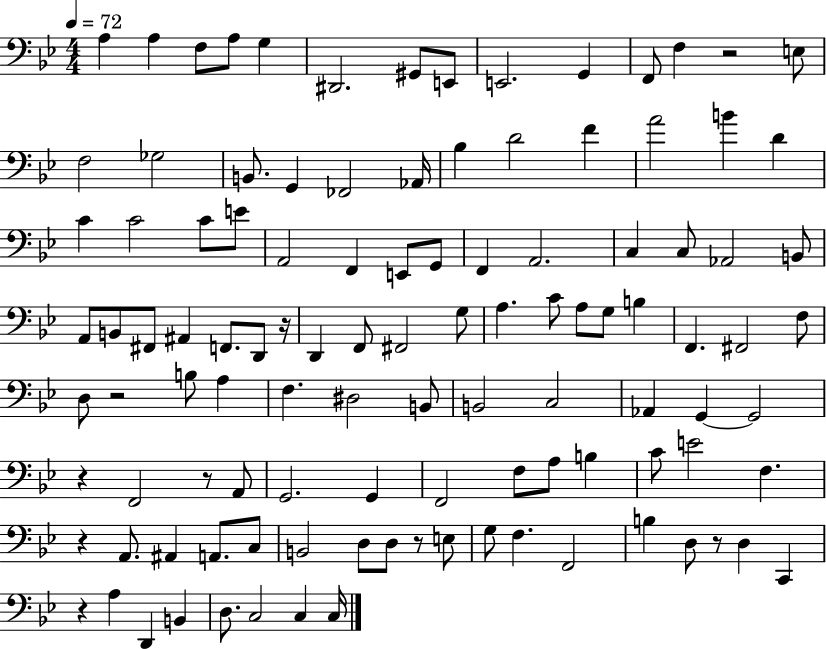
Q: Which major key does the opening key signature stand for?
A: Bb major